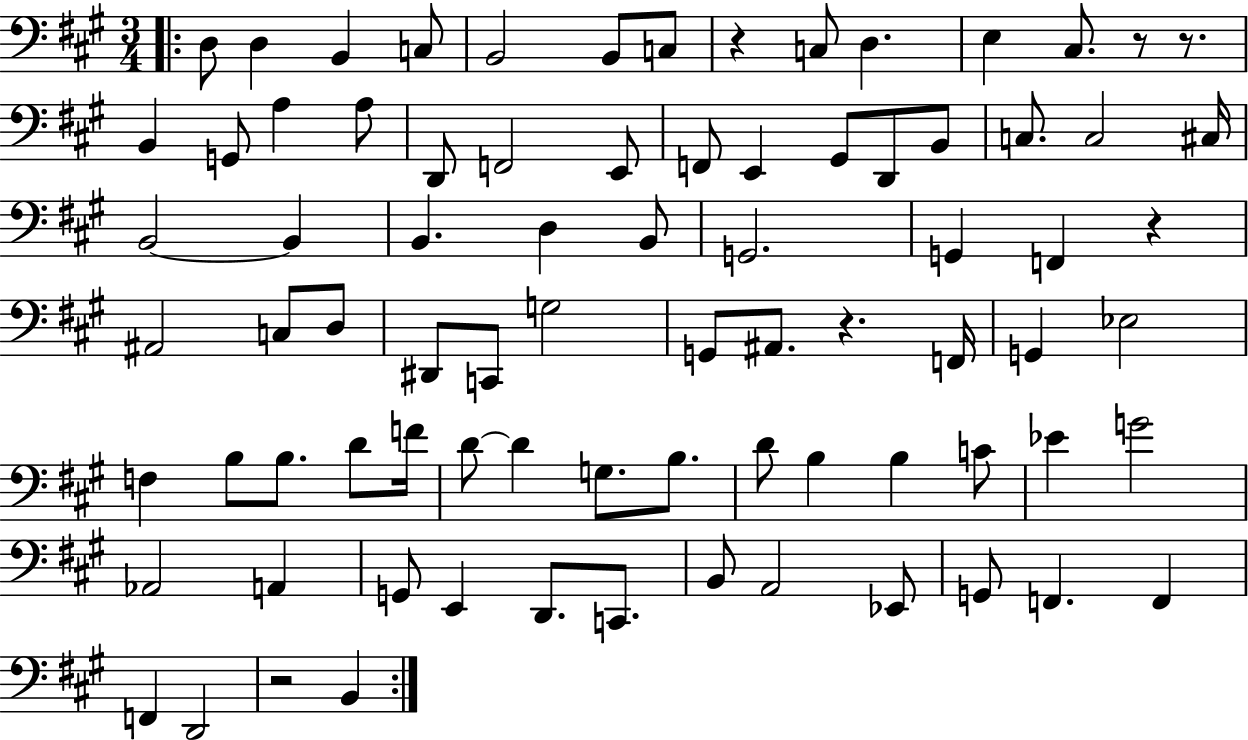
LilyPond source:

{
  \clef bass
  \numericTimeSignature
  \time 3/4
  \key a \major
  \repeat volta 2 { \bar ".|:" d8 d4 b,4 c8 | b,2 b,8 c8 | r4 c8 d4. | e4 cis8. r8 r8. | \break b,4 g,8 a4 a8 | d,8 f,2 e,8 | f,8 e,4 gis,8 d,8 b,8 | c8. c2 cis16 | \break b,2~ b,4 | b,4. d4 b,8 | g,2. | g,4 f,4 r4 | \break ais,2 c8 d8 | dis,8 c,8 g2 | g,8 ais,8. r4. f,16 | g,4 ees2 | \break f4 b8 b8. d'8 f'16 | d'8~ d'4 g8. b8. | d'8 b4 b4 c'8 | ees'4 g'2 | \break aes,2 a,4 | g,8 e,4 d,8. c,8. | b,8 a,2 ees,8 | g,8 f,4. f,4 | \break f,4 d,2 | r2 b,4 | }
}